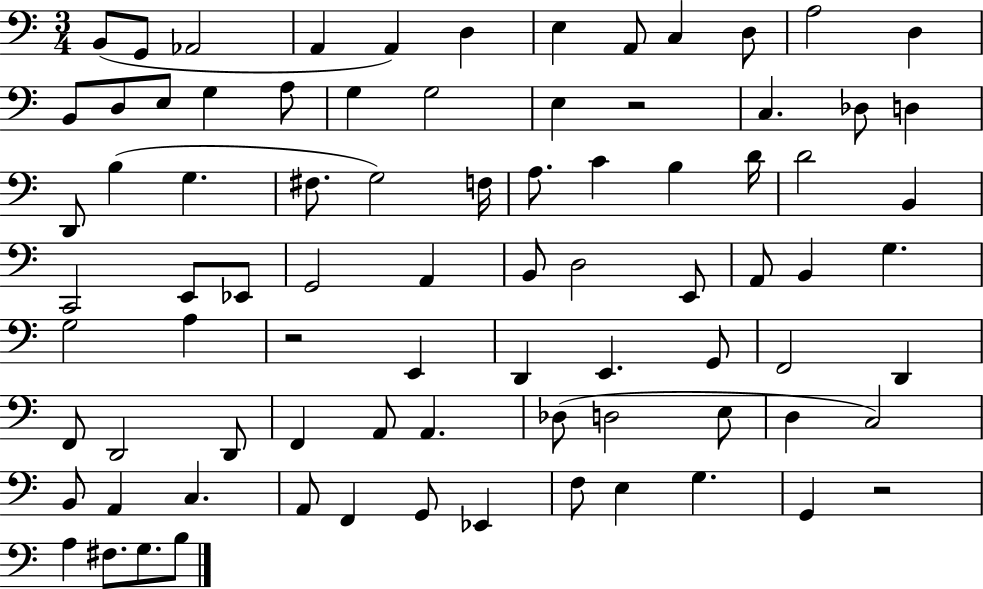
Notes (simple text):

B2/e G2/e Ab2/h A2/q A2/q D3/q E3/q A2/e C3/q D3/e A3/h D3/q B2/e D3/e E3/e G3/q A3/e G3/q G3/h E3/q R/h C3/q. Db3/e D3/q D2/e B3/q G3/q. F#3/e. G3/h F3/s A3/e. C4/q B3/q D4/s D4/h B2/q C2/h E2/e Eb2/e G2/h A2/q B2/e D3/h E2/e A2/e B2/q G3/q. G3/h A3/q R/h E2/q D2/q E2/q. G2/e F2/h D2/q F2/e D2/h D2/e F2/q A2/e A2/q. Db3/e D3/h E3/e D3/q C3/h B2/e A2/q C3/q. A2/e F2/q G2/e Eb2/q F3/e E3/q G3/q. G2/q R/h A3/q F#3/e. G3/e. B3/e